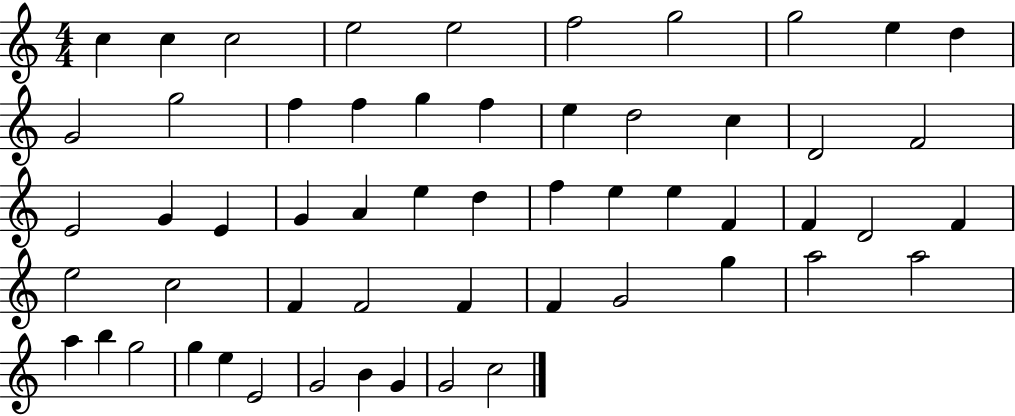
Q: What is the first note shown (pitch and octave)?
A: C5